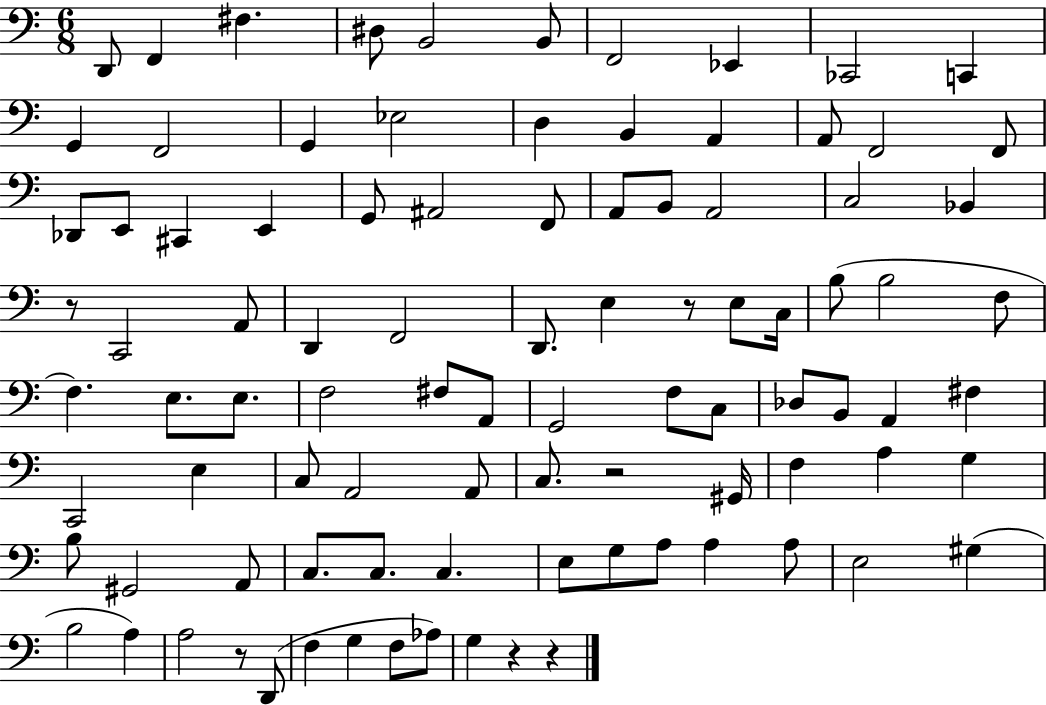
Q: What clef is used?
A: bass